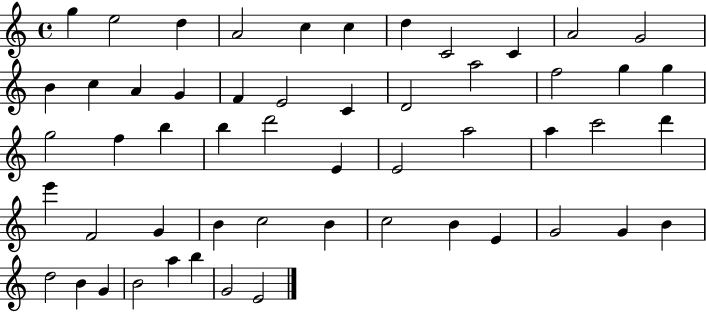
{
  \clef treble
  \time 4/4
  \defaultTimeSignature
  \key c \major
  g''4 e''2 d''4 | a'2 c''4 c''4 | d''4 c'2 c'4 | a'2 g'2 | \break b'4 c''4 a'4 g'4 | f'4 e'2 c'4 | d'2 a''2 | f''2 g''4 g''4 | \break g''2 f''4 b''4 | b''4 d'''2 e'4 | e'2 a''2 | a''4 c'''2 d'''4 | \break e'''4 f'2 g'4 | b'4 c''2 b'4 | c''2 b'4 e'4 | g'2 g'4 b'4 | \break d''2 b'4 g'4 | b'2 a''4 b''4 | g'2 e'2 | \bar "|."
}